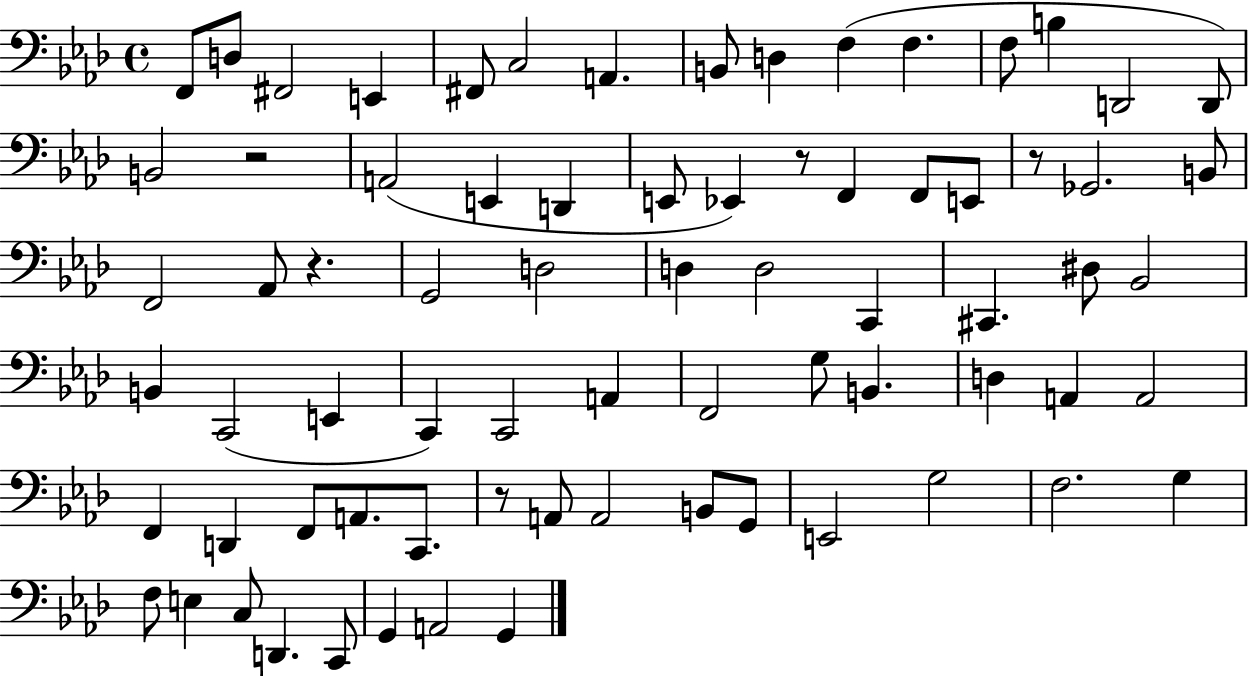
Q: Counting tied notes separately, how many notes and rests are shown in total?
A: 74